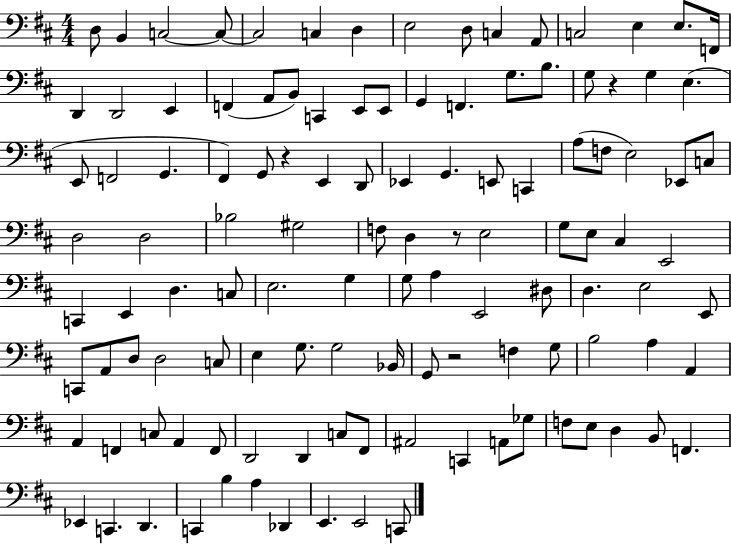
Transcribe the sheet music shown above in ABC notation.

X:1
T:
M:4/4
L:1/8
K:D clef=bass
D, B,,2 =C,4- =C,- | =C,4 =C,2 D,2 | E,4 D, =C,2 A,, | =C,4 E,2 E,3/2 =F,,/2 |
D,,2 D,,4 E,,2 | (=F,,2 A,, B,,) =C,,2 E,, E,, | G,,2 =F,,3 G,3/2 B,3/2 | G, z2 G,2 (E,3 |
E,, =F,,4 G,,3 | F,,2) G,, z2 E,,2 D,, | _E,,2 G,,3 =E,, =C,,2 | (A, =F, E,4) _E,, =C, |
D,4 D,4 | _B,4 ^G,4 | =F, D,2 z E,4 | G, E, C,2 E,,4 |
=C,,2 E,,2 D,3 =C, | E,6 G,2 | G, A,2 E,,4 ^D, | D,3 E,4 E,, |
=C,, A,, D, D,4 =C, | E,2 G,3/2 G,4 _B,,/2 | G,, z4 =F,2 G, | B,4 A,2 A,,2 |
A,,2 =F,,2 =C, A,,2 =F,, | D,,4 D,,2 =C, F,, | ^A,,4 =C,,2 =A,, _G, | =F, E, D,2 B,, =F,,3 |
_E,,2 =C,,3 D,,3 | =C,,2 B,2 A,2 _D,,2 | E,,3 E,,4 =C,, |]